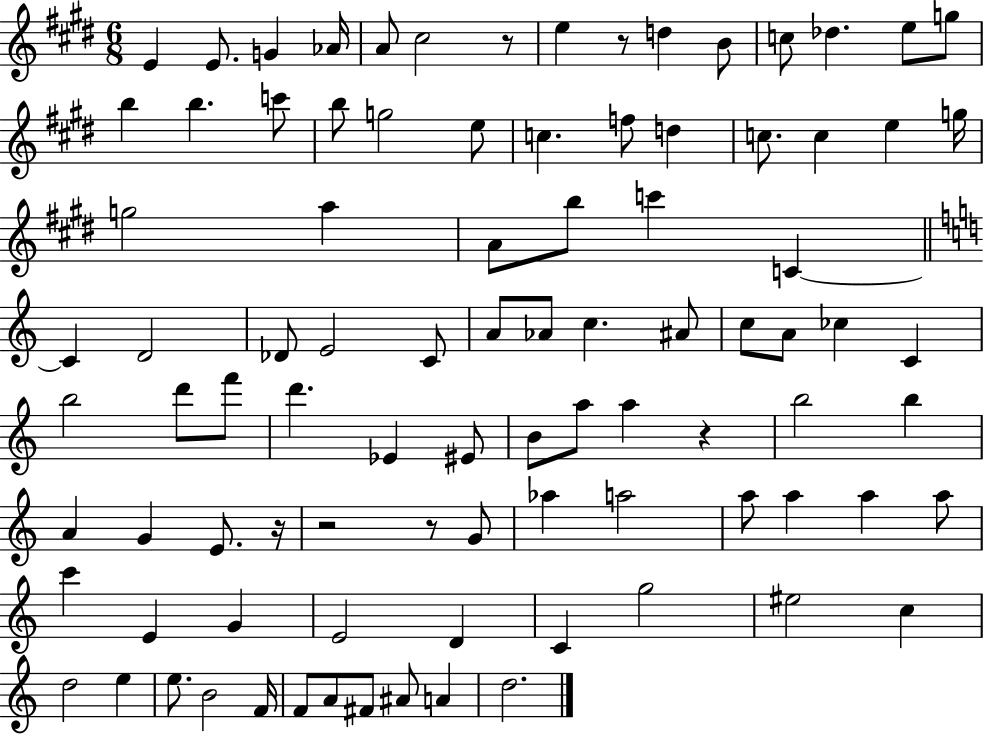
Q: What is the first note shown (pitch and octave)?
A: E4